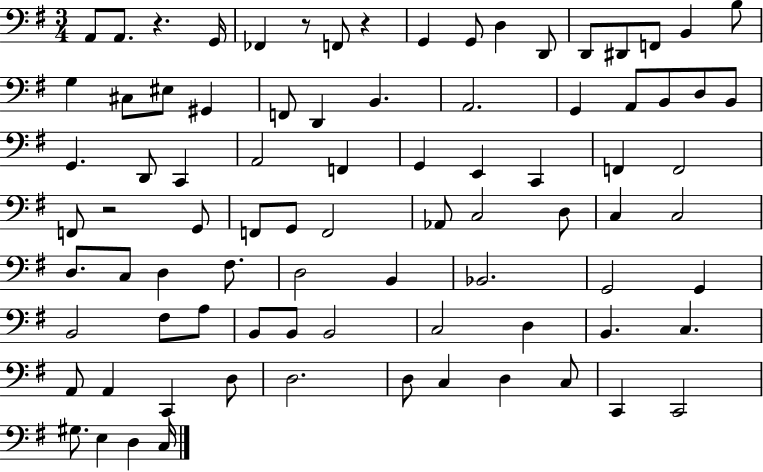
X:1
T:
M:3/4
L:1/8
K:G clef=bass
A,, A,,3/2 z3 G,,/2 | _F,,2 z =F,, z2 | G,,2 G,, D,2 D,, | D,, ^D,, =F,, B,,2 B, |
G,2 ^C, ^E, ^G,,2 | =F,, D,,2 B,,3 | A,,6 | G,,2 A,, B,, D, B,, |
G,,3 D,, C,,2 | A,,4 =F,,2 | G,,2 E,,2 C,,2 | =F,,2 =F,,4 |
=F,, z4 G,, | =F,, G,, =F,,4 | _A,, C,4 D, | C,2 C,4 |
D,3/2 C, D,2 F,3/2 | D,4 B,,2 | _B,,6 | G,,4 G,,2 |
B,,4 F, A, | B,, B,, B,,4 | C,4 D,2 | B,,3 C,3 |
A,, A,,2 C,,2 D, | D,6 | D, C,2 D,2 C, | C,,2 C,,4 |
^G,3/2 E,2 D,2 C,/2 |]